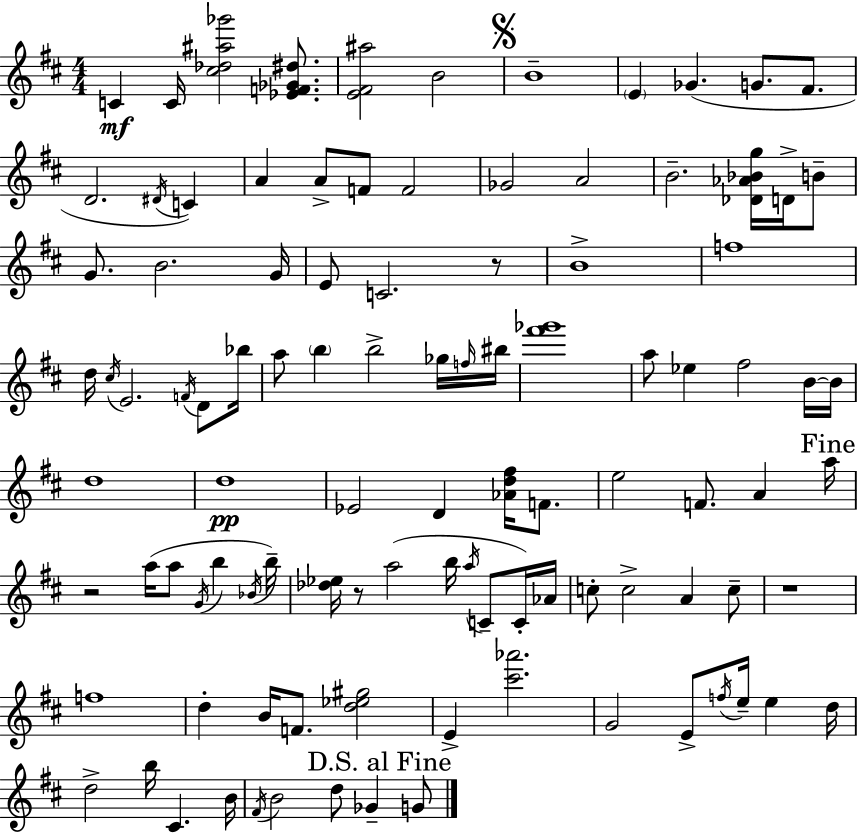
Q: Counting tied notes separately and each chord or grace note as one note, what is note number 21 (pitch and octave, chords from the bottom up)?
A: B4